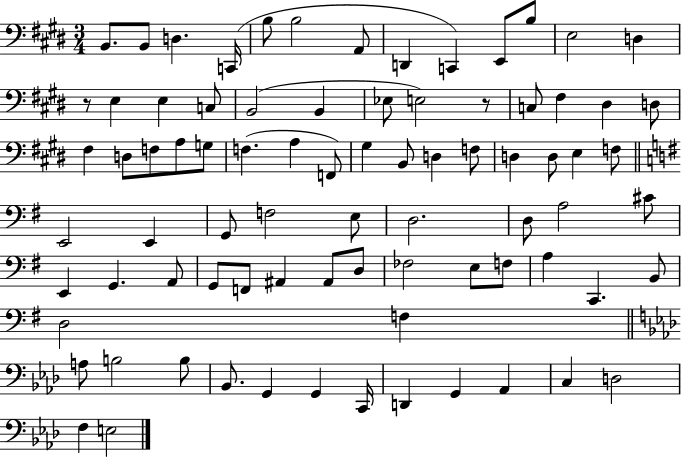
B2/e. B2/e D3/q. C2/s B3/e B3/h A2/e D2/q C2/q E2/e B3/e E3/h D3/q R/e E3/q E3/q C3/e B2/h B2/q Eb3/e E3/h R/e C3/e F#3/q D#3/q D3/e F#3/q D3/e F3/e A3/e G3/e F3/q. A3/q F2/e G#3/q B2/e D3/q F3/e D3/q D3/e E3/q F3/e E2/h E2/q G2/e F3/h E3/e D3/h. D3/e A3/h C#4/e E2/q G2/q. A2/e G2/e F2/e A#2/q A#2/e D3/e Fb3/h E3/e F3/e A3/q C2/q. B2/e D3/h F3/q A3/e B3/h B3/e Bb2/e. G2/q G2/q C2/s D2/q G2/q Ab2/q C3/q D3/h F3/q E3/h